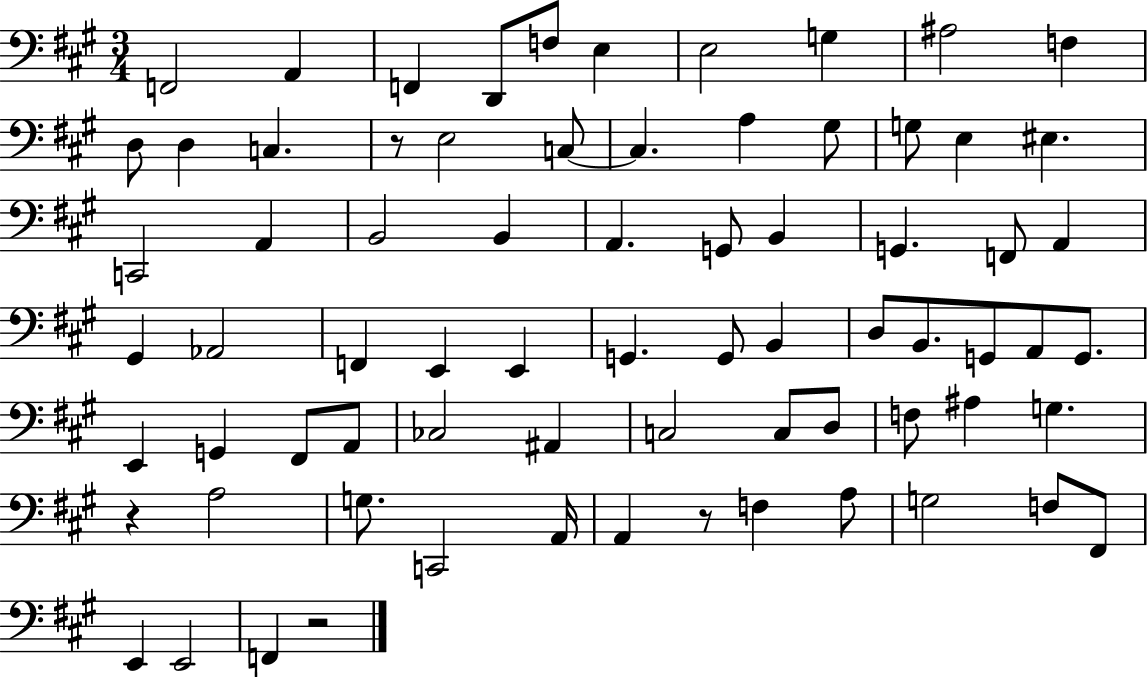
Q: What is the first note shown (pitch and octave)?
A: F2